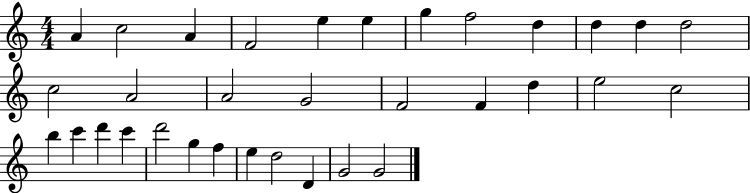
{
  \clef treble
  \numericTimeSignature
  \time 4/4
  \key c \major
  a'4 c''2 a'4 | f'2 e''4 e''4 | g''4 f''2 d''4 | d''4 d''4 d''2 | \break c''2 a'2 | a'2 g'2 | f'2 f'4 d''4 | e''2 c''2 | \break b''4 c'''4 d'''4 c'''4 | d'''2 g''4 f''4 | e''4 d''2 d'4 | g'2 g'2 | \break \bar "|."
}